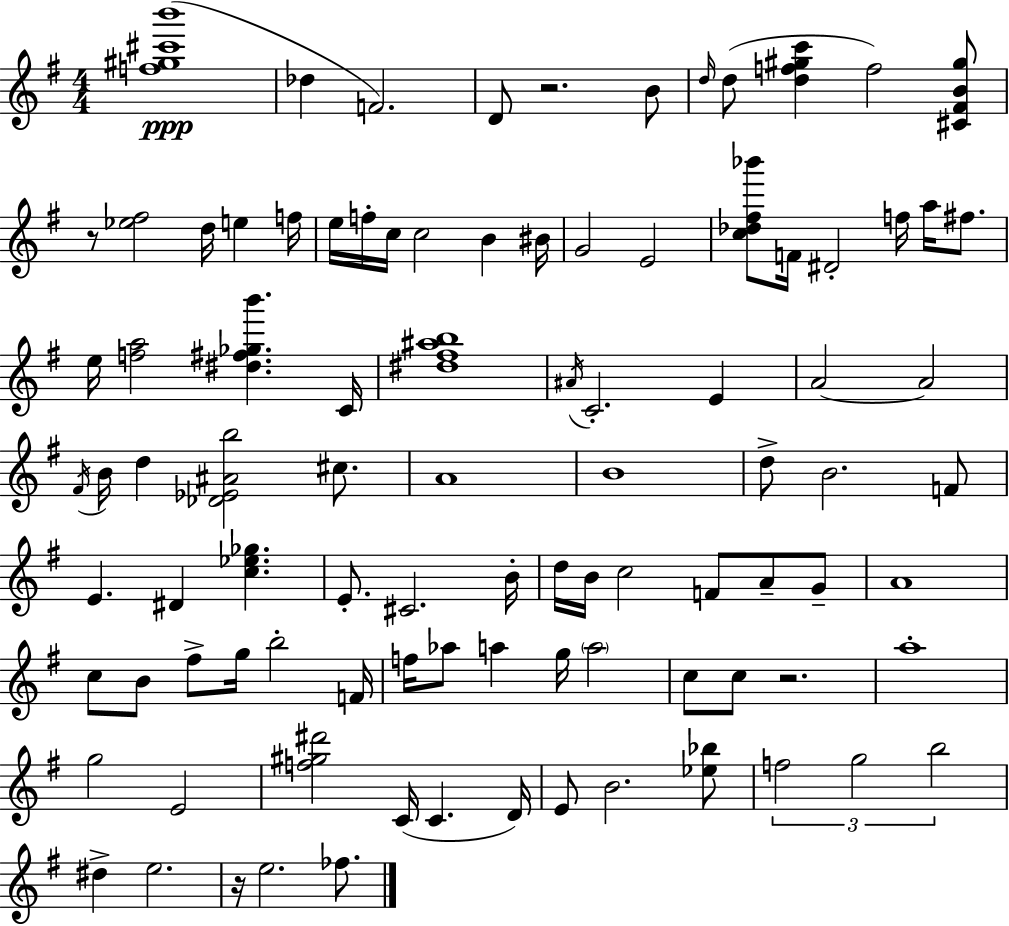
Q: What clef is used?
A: treble